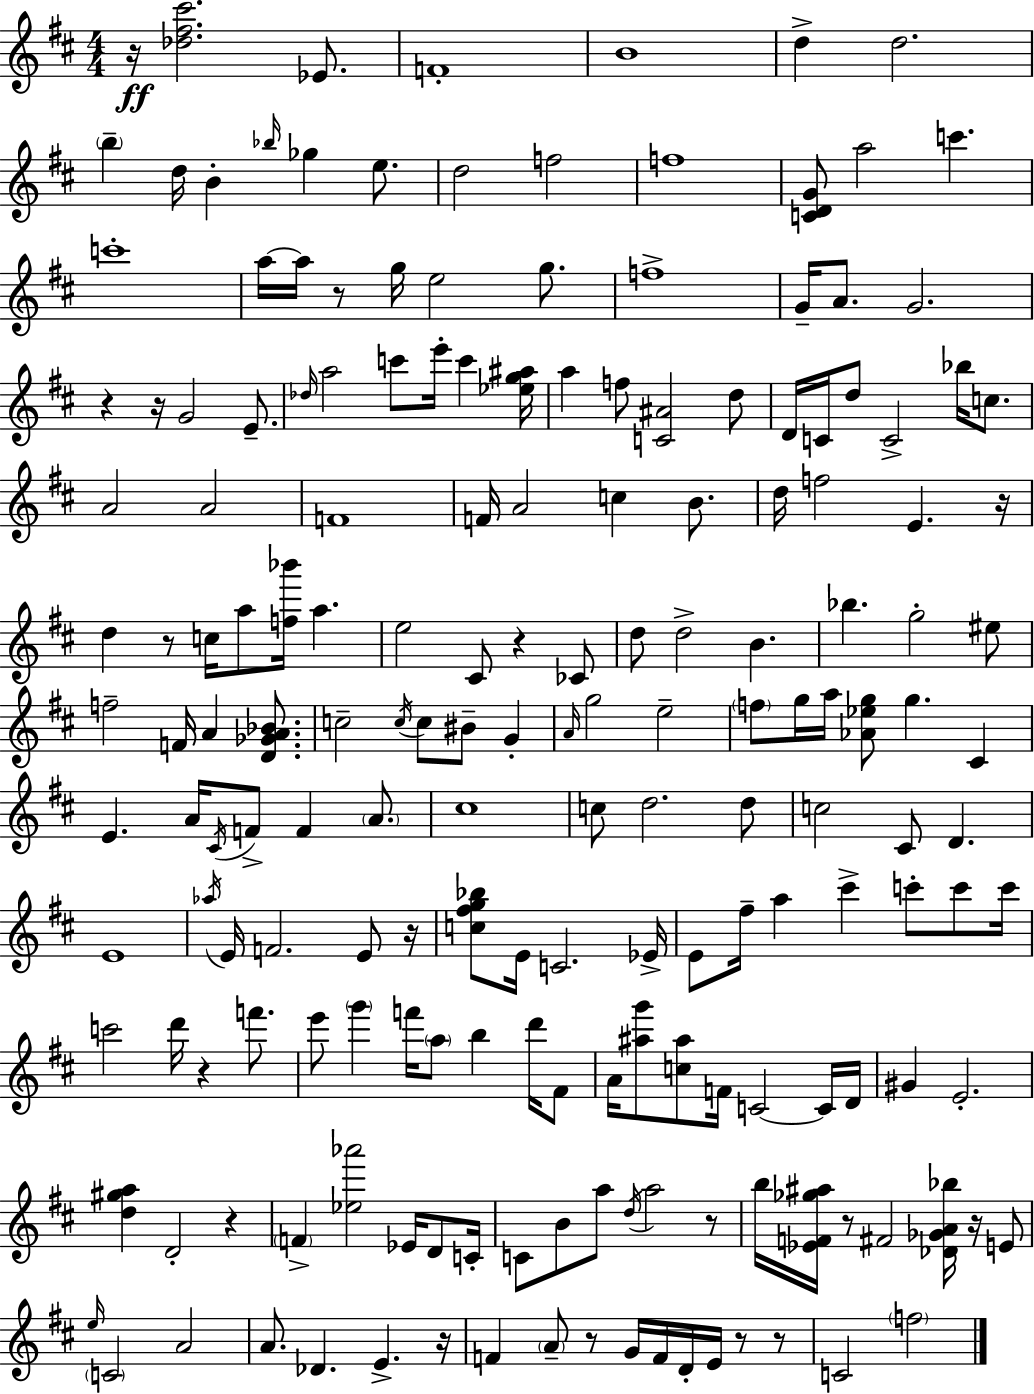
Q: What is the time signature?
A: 4/4